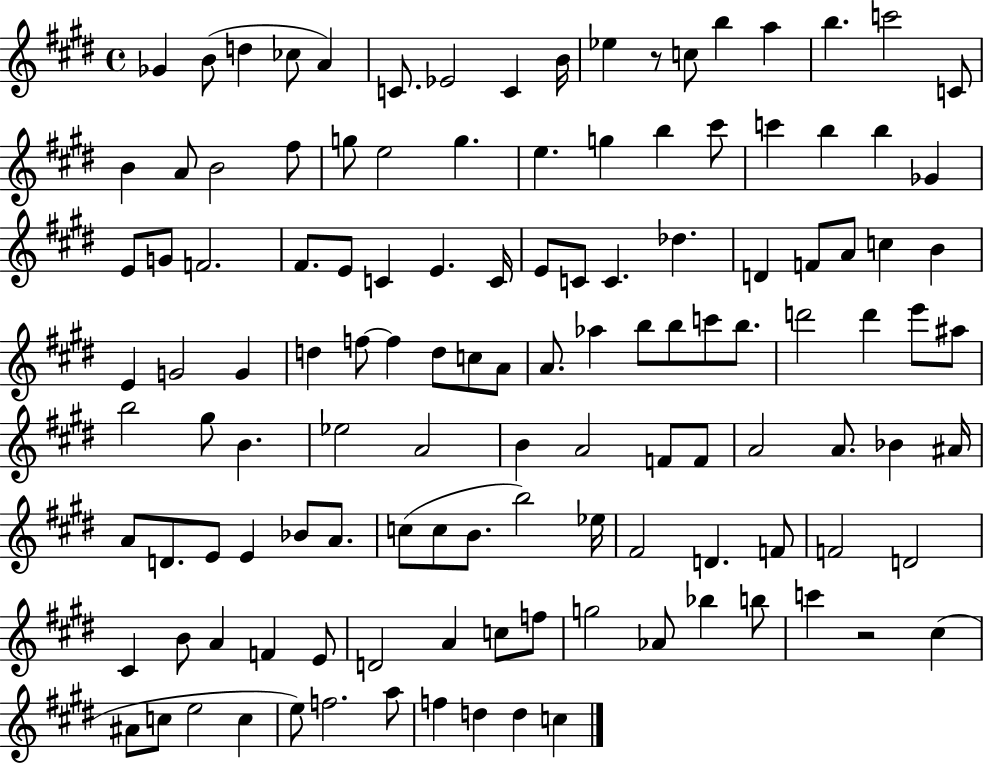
Gb4/q B4/e D5/q Cb5/e A4/q C4/e. Eb4/h C4/q B4/s Eb5/q R/e C5/e B5/q A5/q B5/q. C6/h C4/e B4/q A4/e B4/h F#5/e G5/e E5/h G5/q. E5/q. G5/q B5/q C#6/e C6/q B5/q B5/q Gb4/q E4/e G4/e F4/h. F#4/e. E4/e C4/q E4/q. C4/s E4/e C4/e C4/q. Db5/q. D4/q F4/e A4/e C5/q B4/q E4/q G4/h G4/q D5/q F5/e F5/q D5/e C5/e A4/e A4/e. Ab5/q B5/e B5/e C6/e B5/e. D6/h D6/q E6/e A#5/e B5/h G#5/e B4/q. Eb5/h A4/h B4/q A4/h F4/e F4/e A4/h A4/e. Bb4/q A#4/s A4/e D4/e. E4/e E4/q Bb4/e A4/e. C5/e C5/e B4/e. B5/h Eb5/s F#4/h D4/q. F4/e F4/h D4/h C#4/q B4/e A4/q F4/q E4/e D4/h A4/q C5/e F5/e G5/h Ab4/e Bb5/q B5/e C6/q R/h C#5/q A#4/e C5/e E5/h C5/q E5/e F5/h. A5/e F5/q D5/q D5/q C5/q